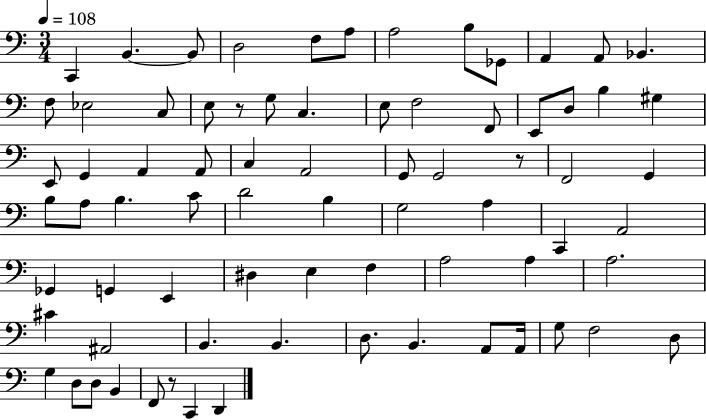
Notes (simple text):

C2/q B2/q. B2/e D3/h F3/e A3/e A3/h B3/e Gb2/e A2/q A2/e Bb2/q. F3/e Eb3/h C3/e E3/e R/e G3/e C3/q. E3/e F3/h F2/e E2/e D3/e B3/q G#3/q E2/e G2/q A2/q A2/e C3/q A2/h G2/e G2/h R/e F2/h G2/q B3/e A3/e B3/q. C4/e D4/h B3/q G3/h A3/q C2/q A2/h Gb2/q G2/q E2/q D#3/q E3/q F3/q A3/h A3/q A3/h. C#4/q A#2/h B2/q. B2/q. D3/e. B2/q. A2/e A2/s G3/e F3/h D3/e G3/q D3/e D3/e B2/q F2/e R/e C2/q D2/q